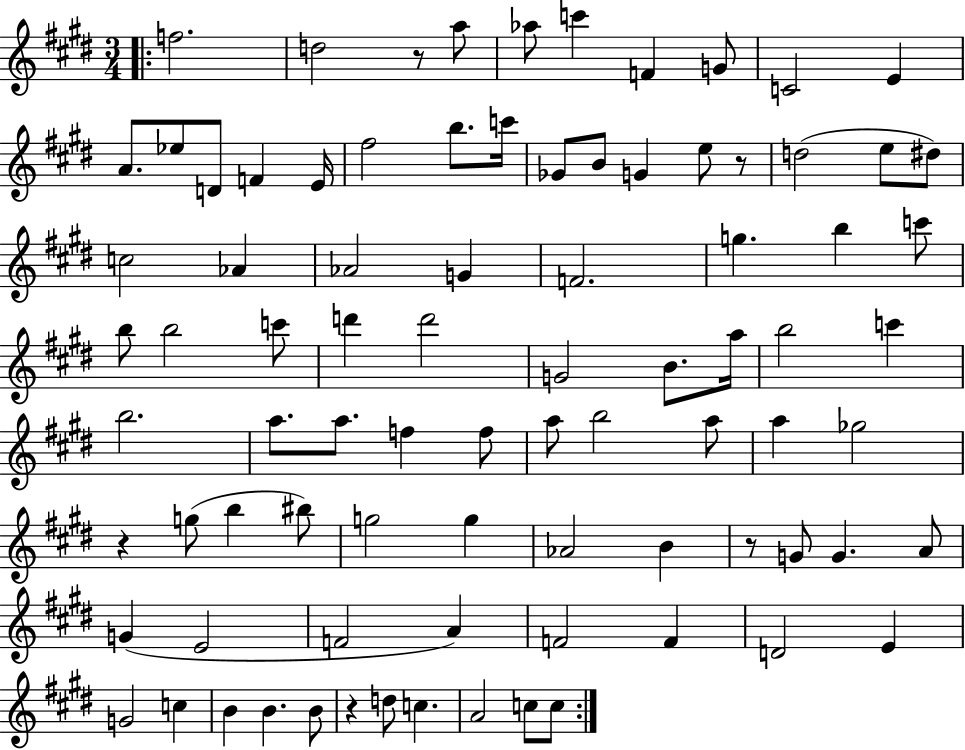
X:1
T:
M:3/4
L:1/8
K:E
|: =f6 | =d4 z a | _a =c'2 =F2 =G | =C4 E2 |
A3/2 _e =D =F2 =E/2 | f4 b3/2 =c'/2 | _G B =G2 e z | (=d4 e ^d) |
=c4 _A2 | _A4 =G2 | =F6 | =g3 b2 =c' |
b b4 =c' | =d'2 =d'4 | =G4 B3/2 a/2 | b4 =c'2 |
b6 | a3/2 a3/2 =f2 =f | a b4 a | a2 _g4 |
z2 (=g b2 ^b) | =g4 =g2 | _A4 B2 | z =G =G3 A |
(=G2 E4 | =F4 A2) | =F4 =F2 | =D4 E2 |
=G4 =c2 | B2 B3 B | z2 =d =c3 | A4 =c =c :|